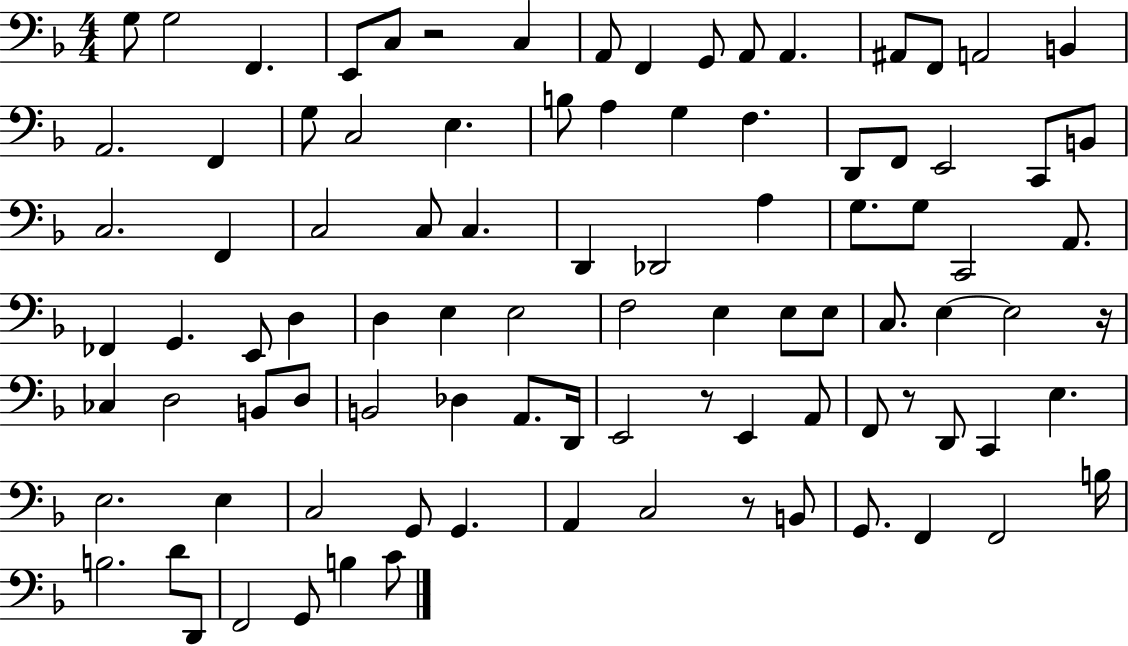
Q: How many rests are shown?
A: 5